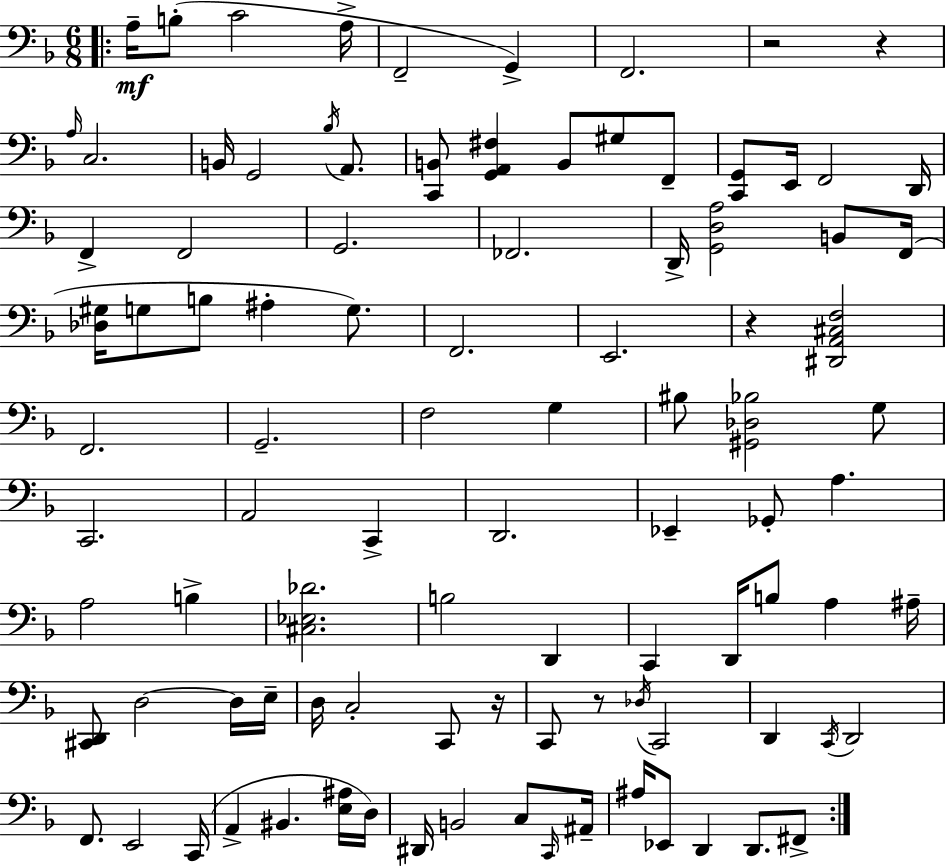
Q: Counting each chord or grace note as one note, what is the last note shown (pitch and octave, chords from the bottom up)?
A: F#2